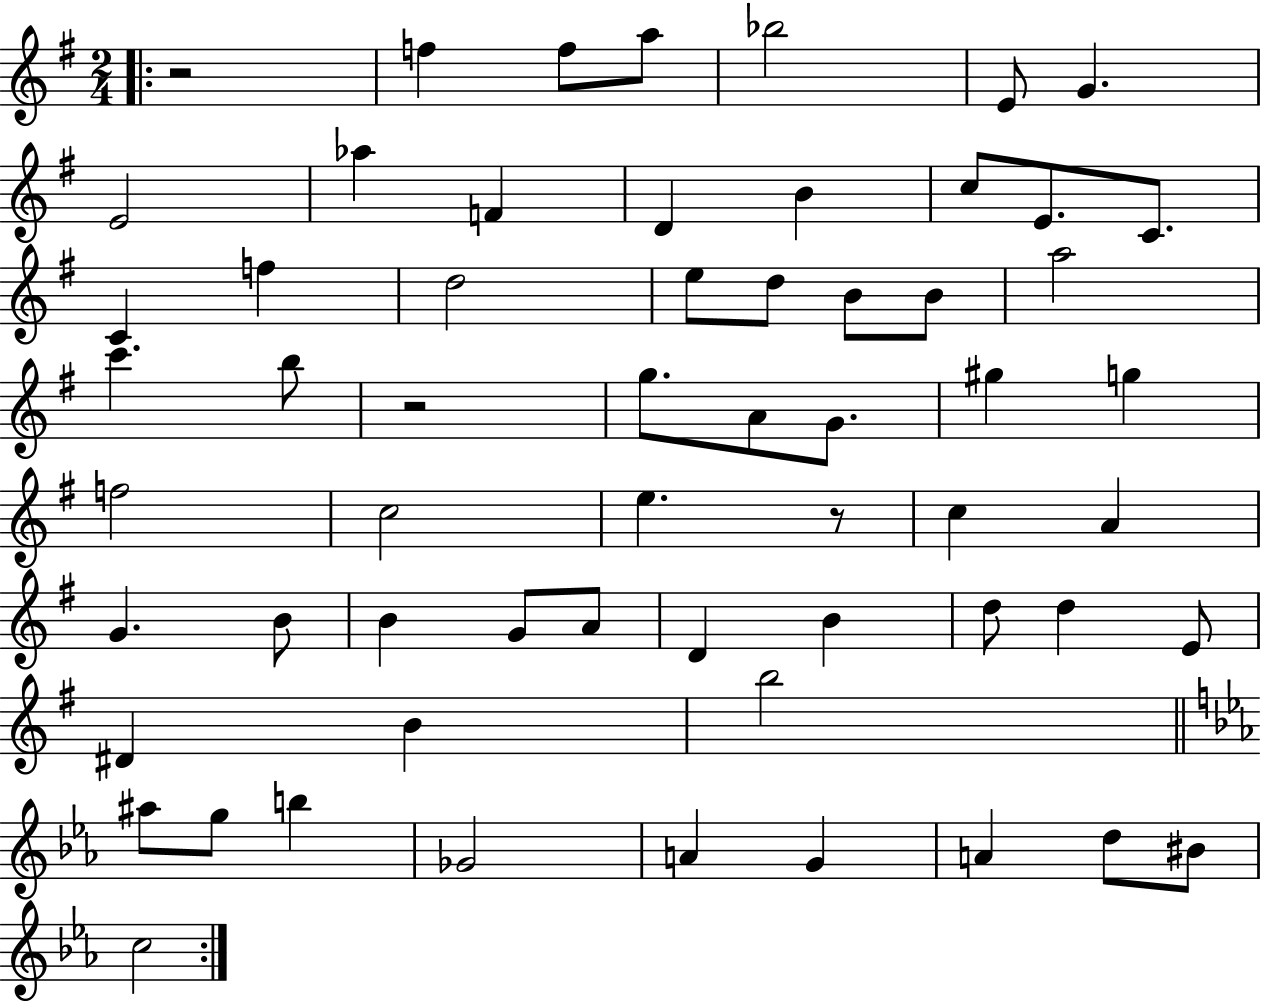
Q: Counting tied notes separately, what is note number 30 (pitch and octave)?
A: F5